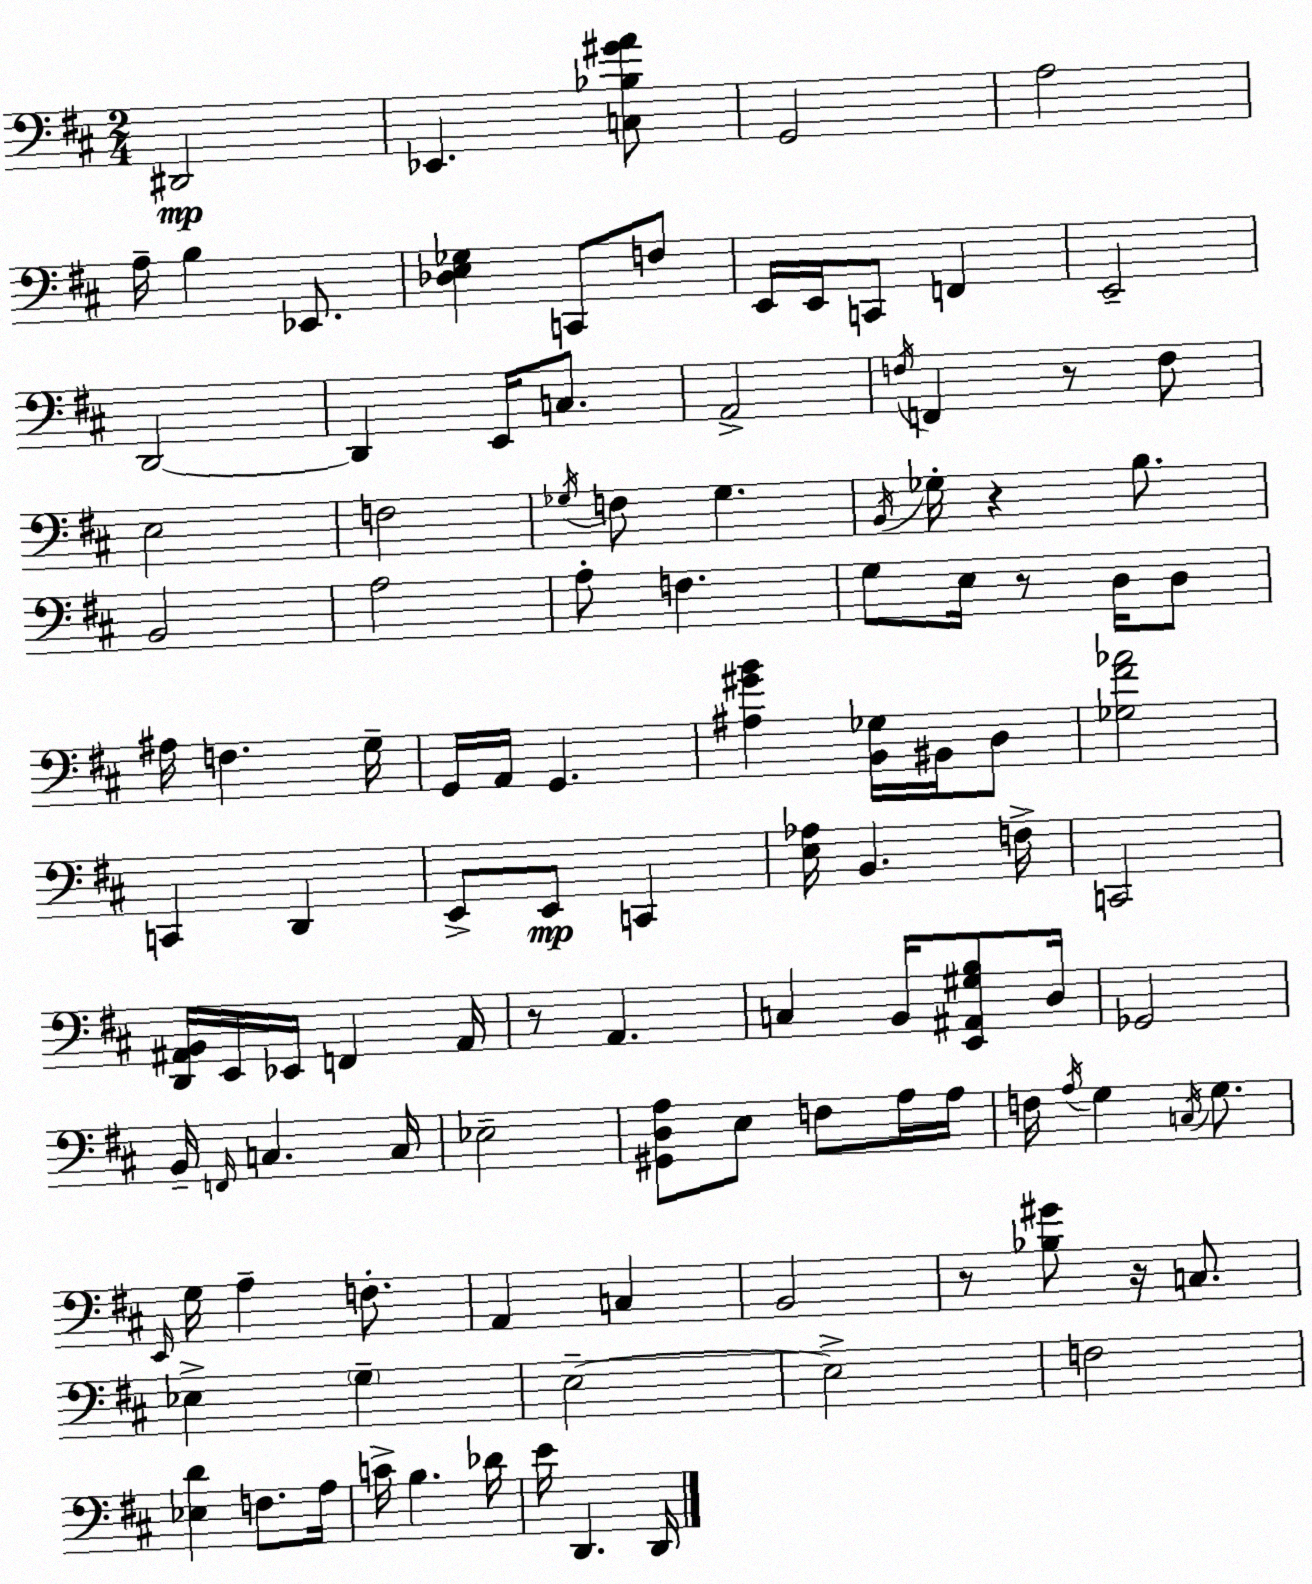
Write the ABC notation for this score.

X:1
T:
M:2/4
L:1/8
K:D clef=bass
!mp!^D,,4 | _E,,3 [=C,_B,^GA] | G,,4 | A,4 |
!tenuto!A,/2 B,2 _E,,3/2 | [_D,E,_G,]2 =C,, =F, | E,,/2 E,,/2 =C,, =F,,2 | !tenuto!E,,4 |
D,,4- | D,,2 E,,/2 =C,3/2 | !accent!A,,4 | {/=F,/2} =F,,2 z =F, |
E,4 | =F,4 | {/_G,/2} =F, _G,3 | {/B,,/2} ._G,/2 z2 B,3/2 |
B,,4 | A,4 | .A, =F,3 | G, E,/2 z D,/2 D, |
^A,/2 =F,3 !tenuto!G,/2 | G,,/2 A,,/2 G,,3 | [^A,^GB]2 [B,,_G,]/2 ^B,,/2 D, | [_G,F_A]4 |
=C,,2 D,,2 | !accent!E,, !mp!E,, =C,,2 | [E,_A,]/2 B,,3 !accent!=F,/2 | =C,,4 |
[D,,^A,,B,,]/2 E,,/2 _E,,/2 =F,,2 ^A,,/2 | z A,,3 | =C,2 B,,/2 [E,,^A,,^G,B,] D,/2 | _G,,4 |
!tenuto!B,,/2 {=F,,/2} =C,3 =C,/2 | !tenuto!_E,4 | [^G,,D,A,] E, =F, A,/2 A,/2 | =F,/2 {/A,/2} G,2 {/=C,/2} G,3/2 |
{E,,/2} G,/2 !tenuto!A,2 .=F,3/2 | A,,2 =C,2 | B,,4 | z [_B,^G] z/2 =C,3/2 |
!accent!_E,2 !tenuto!G,2 | !tenuto!E,4- | !accent!E,4 | =F,4 |
[_E,D]2 =F,3/2 A,/2 | !accent!=C/2 B,3 _D/2 | E/2 D,,3 D,,/2 |]